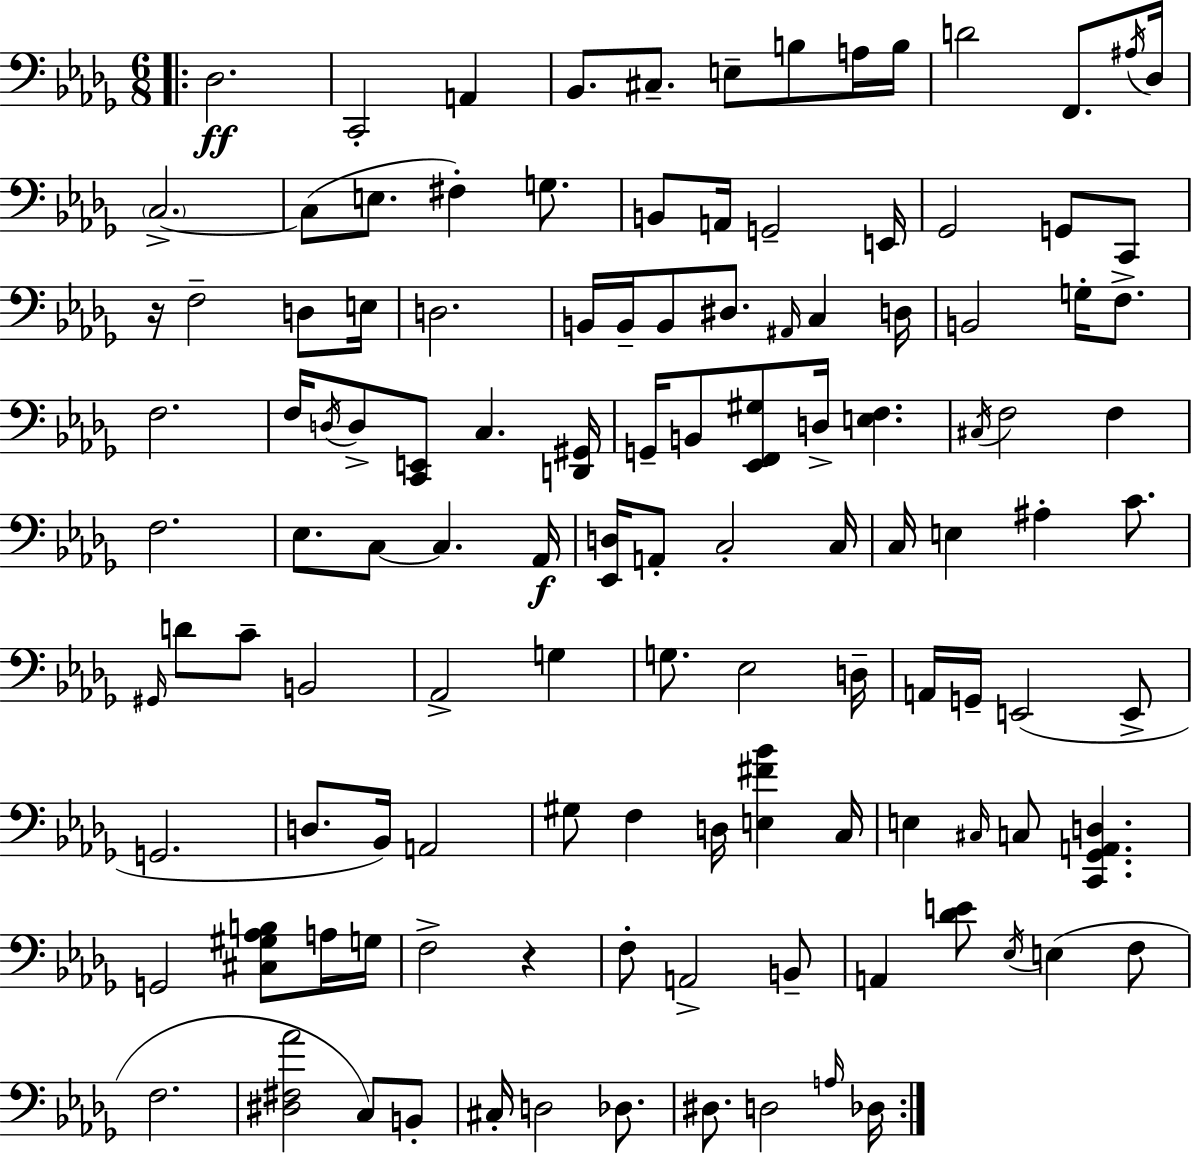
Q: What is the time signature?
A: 6/8